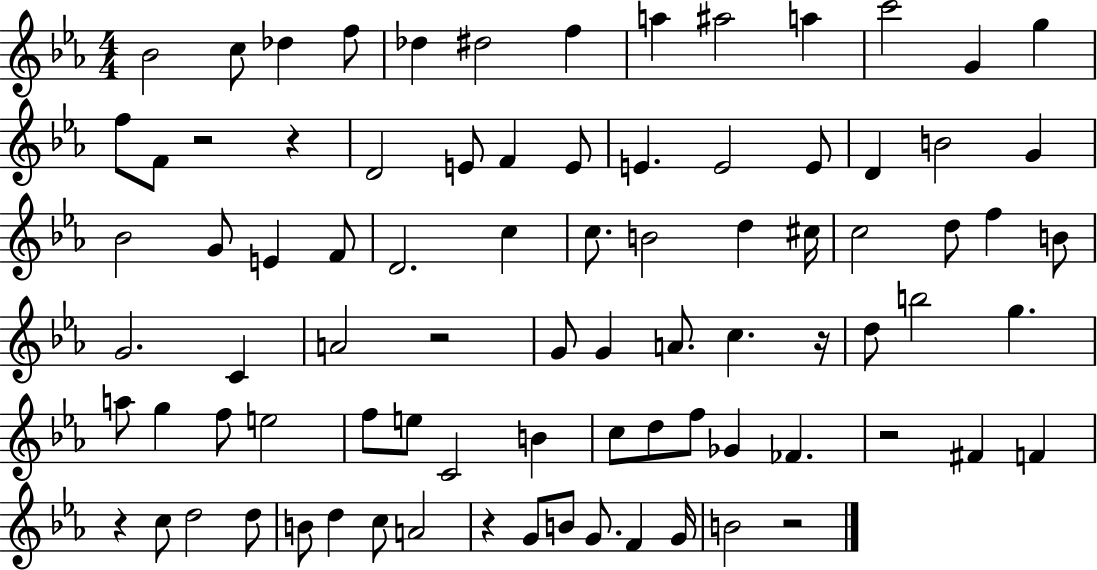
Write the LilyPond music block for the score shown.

{
  \clef treble
  \numericTimeSignature
  \time 4/4
  \key ees \major
  bes'2 c''8 des''4 f''8 | des''4 dis''2 f''4 | a''4 ais''2 a''4 | c'''2 g'4 g''4 | \break f''8 f'8 r2 r4 | d'2 e'8 f'4 e'8 | e'4. e'2 e'8 | d'4 b'2 g'4 | \break bes'2 g'8 e'4 f'8 | d'2. c''4 | c''8. b'2 d''4 cis''16 | c''2 d''8 f''4 b'8 | \break g'2. c'4 | a'2 r2 | g'8 g'4 a'8. c''4. r16 | d''8 b''2 g''4. | \break a''8 g''4 f''8 e''2 | f''8 e''8 c'2 b'4 | c''8 d''8 f''8 ges'4 fes'4. | r2 fis'4 f'4 | \break r4 c''8 d''2 d''8 | b'8 d''4 c''8 a'2 | r4 g'8 b'8 g'8. f'4 g'16 | b'2 r2 | \break \bar "|."
}